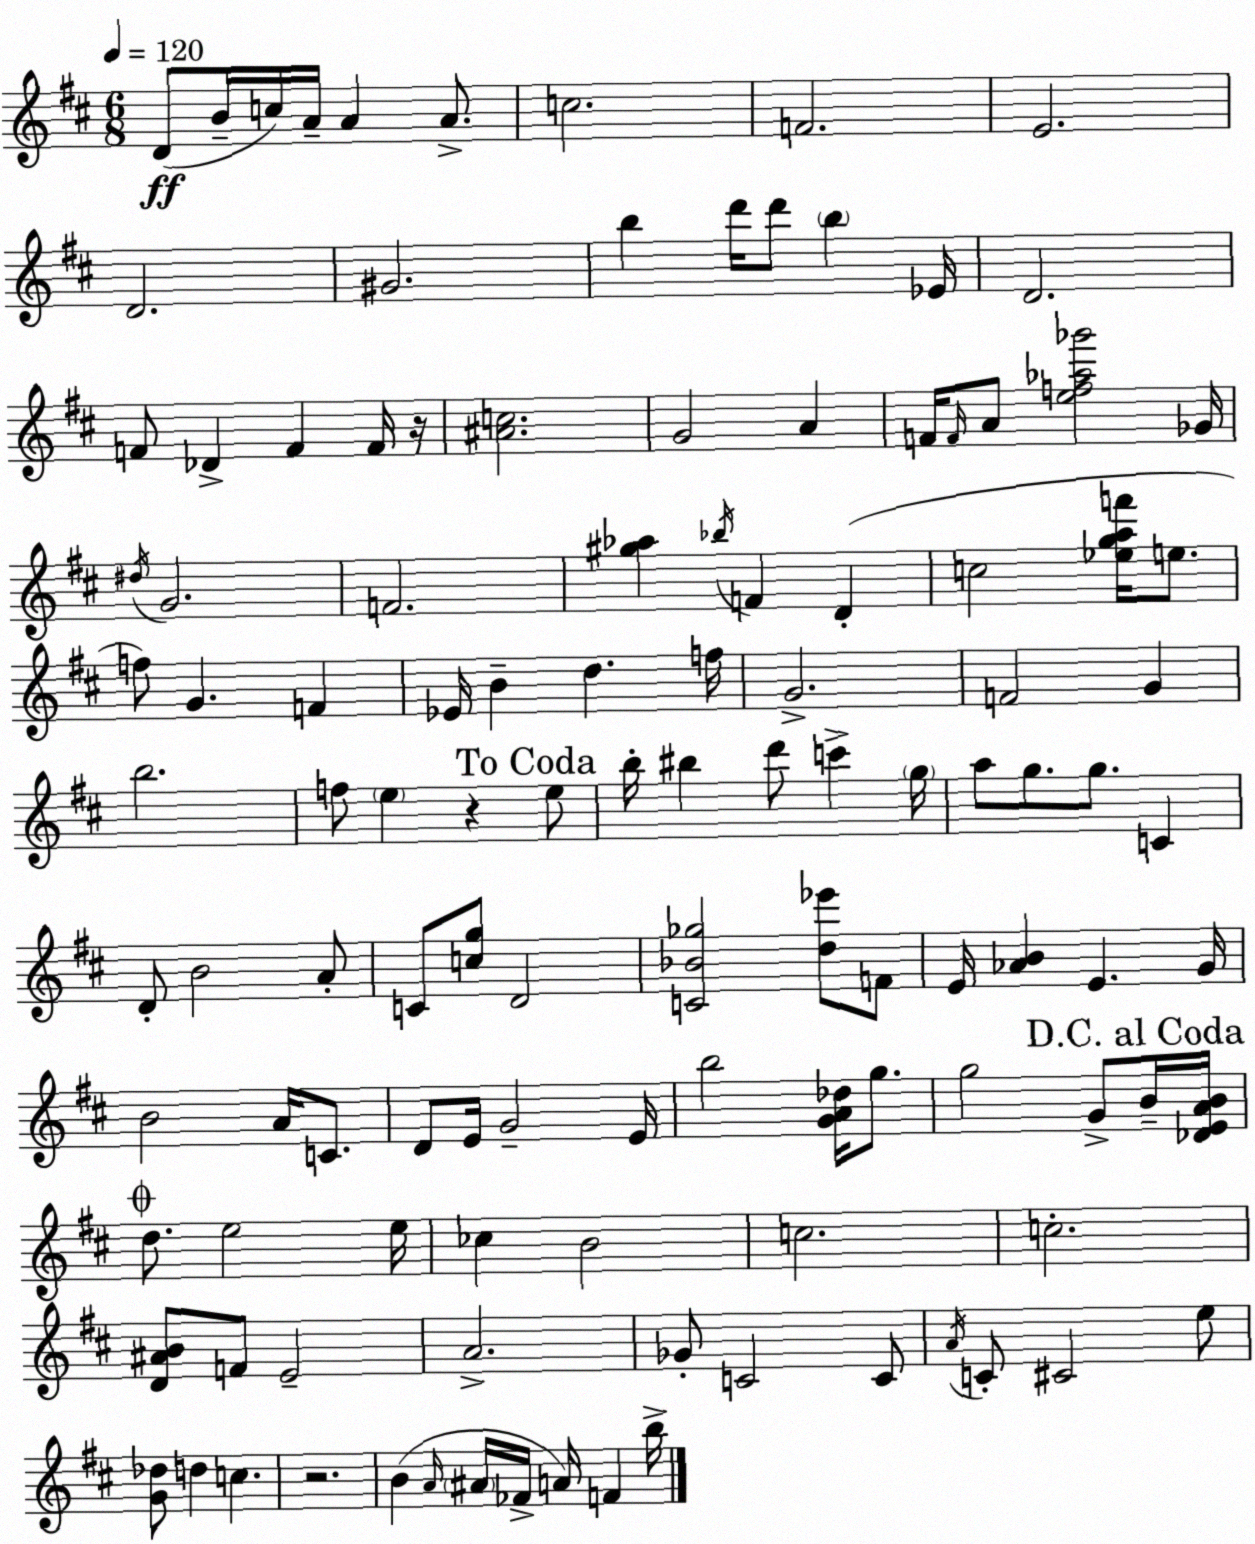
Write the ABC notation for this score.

X:1
T:
M:6/8
L:1/8
Q:1/4=120
K:D
(!ff!D !tenuto!B/2 =c/2) !tenuto!A/2 A2 !accent!A3/2 | =c6 | =F6 | E6 |
D6 | ^G6 | b2 d'/2 d' b2 _E/2 | D6 |
=F !accent!_D2 =F2 =F/2 z/2 | [^A=c]6 | G4 A2 | =F/2 {=F/2} A [e=f_a_g']4 _G/2 |
{/^d/2} G6 | =F6 | [^g_a]2 {/_b/2} =F2 (.D2 | =c4 [_ega=f']/2 =e3/2 |
=f) G3 =F2 | _E/2 !tenuto!B2 d3 =f/2 | !accent!G6 | =F4 G2 |
b6 | =f e2 z2 e "^To Coda"| .b/2 ^b2 d' !accent!=c'2 g/2 | a g3/2 g3/2 =C2 |
.D B4 .A | =C [=cg] D4 | [=C_B_g]4 [d_e'] =F | E/2 [_AB]2 E3 G/2 |
B4 A/2 =C3/2 | D E/2 !tenuto!G4 E/2 | b4 [GA_d]/2 g3/2 | g4 !accent!G !tenuto!B/2 [_DEAB]/2 "^D.C. al Coda"|
!coda!d3/2 e4 e/2 | _c2 B4 | =c6 | .=c6 |
[D^AB] =F !tenuto!E4 | !accent!A6 | ._G =C4 =C | {/A/2} .=C ^C4 e |
[G_d] =d2 =c3 | z6 | (B2 {A/2} ^A/2 !accent!_F/2 =A/2) =F2 !accent!b/2 |]